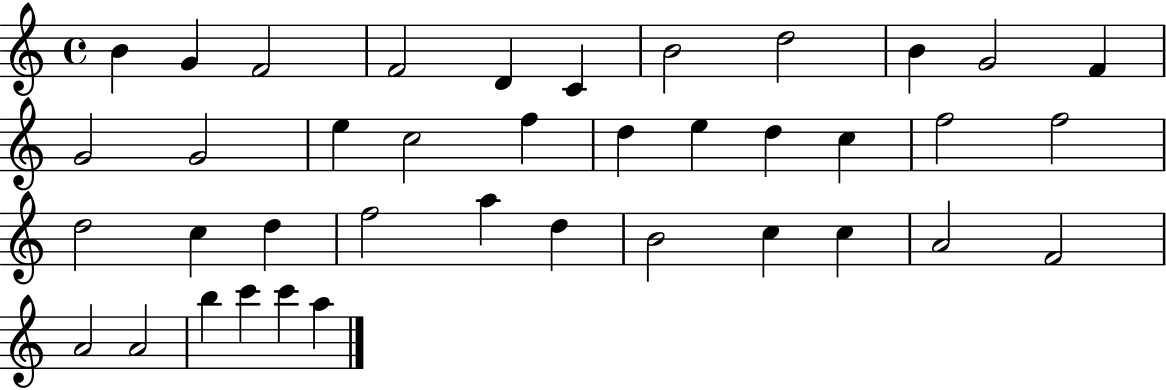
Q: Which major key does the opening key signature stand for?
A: C major